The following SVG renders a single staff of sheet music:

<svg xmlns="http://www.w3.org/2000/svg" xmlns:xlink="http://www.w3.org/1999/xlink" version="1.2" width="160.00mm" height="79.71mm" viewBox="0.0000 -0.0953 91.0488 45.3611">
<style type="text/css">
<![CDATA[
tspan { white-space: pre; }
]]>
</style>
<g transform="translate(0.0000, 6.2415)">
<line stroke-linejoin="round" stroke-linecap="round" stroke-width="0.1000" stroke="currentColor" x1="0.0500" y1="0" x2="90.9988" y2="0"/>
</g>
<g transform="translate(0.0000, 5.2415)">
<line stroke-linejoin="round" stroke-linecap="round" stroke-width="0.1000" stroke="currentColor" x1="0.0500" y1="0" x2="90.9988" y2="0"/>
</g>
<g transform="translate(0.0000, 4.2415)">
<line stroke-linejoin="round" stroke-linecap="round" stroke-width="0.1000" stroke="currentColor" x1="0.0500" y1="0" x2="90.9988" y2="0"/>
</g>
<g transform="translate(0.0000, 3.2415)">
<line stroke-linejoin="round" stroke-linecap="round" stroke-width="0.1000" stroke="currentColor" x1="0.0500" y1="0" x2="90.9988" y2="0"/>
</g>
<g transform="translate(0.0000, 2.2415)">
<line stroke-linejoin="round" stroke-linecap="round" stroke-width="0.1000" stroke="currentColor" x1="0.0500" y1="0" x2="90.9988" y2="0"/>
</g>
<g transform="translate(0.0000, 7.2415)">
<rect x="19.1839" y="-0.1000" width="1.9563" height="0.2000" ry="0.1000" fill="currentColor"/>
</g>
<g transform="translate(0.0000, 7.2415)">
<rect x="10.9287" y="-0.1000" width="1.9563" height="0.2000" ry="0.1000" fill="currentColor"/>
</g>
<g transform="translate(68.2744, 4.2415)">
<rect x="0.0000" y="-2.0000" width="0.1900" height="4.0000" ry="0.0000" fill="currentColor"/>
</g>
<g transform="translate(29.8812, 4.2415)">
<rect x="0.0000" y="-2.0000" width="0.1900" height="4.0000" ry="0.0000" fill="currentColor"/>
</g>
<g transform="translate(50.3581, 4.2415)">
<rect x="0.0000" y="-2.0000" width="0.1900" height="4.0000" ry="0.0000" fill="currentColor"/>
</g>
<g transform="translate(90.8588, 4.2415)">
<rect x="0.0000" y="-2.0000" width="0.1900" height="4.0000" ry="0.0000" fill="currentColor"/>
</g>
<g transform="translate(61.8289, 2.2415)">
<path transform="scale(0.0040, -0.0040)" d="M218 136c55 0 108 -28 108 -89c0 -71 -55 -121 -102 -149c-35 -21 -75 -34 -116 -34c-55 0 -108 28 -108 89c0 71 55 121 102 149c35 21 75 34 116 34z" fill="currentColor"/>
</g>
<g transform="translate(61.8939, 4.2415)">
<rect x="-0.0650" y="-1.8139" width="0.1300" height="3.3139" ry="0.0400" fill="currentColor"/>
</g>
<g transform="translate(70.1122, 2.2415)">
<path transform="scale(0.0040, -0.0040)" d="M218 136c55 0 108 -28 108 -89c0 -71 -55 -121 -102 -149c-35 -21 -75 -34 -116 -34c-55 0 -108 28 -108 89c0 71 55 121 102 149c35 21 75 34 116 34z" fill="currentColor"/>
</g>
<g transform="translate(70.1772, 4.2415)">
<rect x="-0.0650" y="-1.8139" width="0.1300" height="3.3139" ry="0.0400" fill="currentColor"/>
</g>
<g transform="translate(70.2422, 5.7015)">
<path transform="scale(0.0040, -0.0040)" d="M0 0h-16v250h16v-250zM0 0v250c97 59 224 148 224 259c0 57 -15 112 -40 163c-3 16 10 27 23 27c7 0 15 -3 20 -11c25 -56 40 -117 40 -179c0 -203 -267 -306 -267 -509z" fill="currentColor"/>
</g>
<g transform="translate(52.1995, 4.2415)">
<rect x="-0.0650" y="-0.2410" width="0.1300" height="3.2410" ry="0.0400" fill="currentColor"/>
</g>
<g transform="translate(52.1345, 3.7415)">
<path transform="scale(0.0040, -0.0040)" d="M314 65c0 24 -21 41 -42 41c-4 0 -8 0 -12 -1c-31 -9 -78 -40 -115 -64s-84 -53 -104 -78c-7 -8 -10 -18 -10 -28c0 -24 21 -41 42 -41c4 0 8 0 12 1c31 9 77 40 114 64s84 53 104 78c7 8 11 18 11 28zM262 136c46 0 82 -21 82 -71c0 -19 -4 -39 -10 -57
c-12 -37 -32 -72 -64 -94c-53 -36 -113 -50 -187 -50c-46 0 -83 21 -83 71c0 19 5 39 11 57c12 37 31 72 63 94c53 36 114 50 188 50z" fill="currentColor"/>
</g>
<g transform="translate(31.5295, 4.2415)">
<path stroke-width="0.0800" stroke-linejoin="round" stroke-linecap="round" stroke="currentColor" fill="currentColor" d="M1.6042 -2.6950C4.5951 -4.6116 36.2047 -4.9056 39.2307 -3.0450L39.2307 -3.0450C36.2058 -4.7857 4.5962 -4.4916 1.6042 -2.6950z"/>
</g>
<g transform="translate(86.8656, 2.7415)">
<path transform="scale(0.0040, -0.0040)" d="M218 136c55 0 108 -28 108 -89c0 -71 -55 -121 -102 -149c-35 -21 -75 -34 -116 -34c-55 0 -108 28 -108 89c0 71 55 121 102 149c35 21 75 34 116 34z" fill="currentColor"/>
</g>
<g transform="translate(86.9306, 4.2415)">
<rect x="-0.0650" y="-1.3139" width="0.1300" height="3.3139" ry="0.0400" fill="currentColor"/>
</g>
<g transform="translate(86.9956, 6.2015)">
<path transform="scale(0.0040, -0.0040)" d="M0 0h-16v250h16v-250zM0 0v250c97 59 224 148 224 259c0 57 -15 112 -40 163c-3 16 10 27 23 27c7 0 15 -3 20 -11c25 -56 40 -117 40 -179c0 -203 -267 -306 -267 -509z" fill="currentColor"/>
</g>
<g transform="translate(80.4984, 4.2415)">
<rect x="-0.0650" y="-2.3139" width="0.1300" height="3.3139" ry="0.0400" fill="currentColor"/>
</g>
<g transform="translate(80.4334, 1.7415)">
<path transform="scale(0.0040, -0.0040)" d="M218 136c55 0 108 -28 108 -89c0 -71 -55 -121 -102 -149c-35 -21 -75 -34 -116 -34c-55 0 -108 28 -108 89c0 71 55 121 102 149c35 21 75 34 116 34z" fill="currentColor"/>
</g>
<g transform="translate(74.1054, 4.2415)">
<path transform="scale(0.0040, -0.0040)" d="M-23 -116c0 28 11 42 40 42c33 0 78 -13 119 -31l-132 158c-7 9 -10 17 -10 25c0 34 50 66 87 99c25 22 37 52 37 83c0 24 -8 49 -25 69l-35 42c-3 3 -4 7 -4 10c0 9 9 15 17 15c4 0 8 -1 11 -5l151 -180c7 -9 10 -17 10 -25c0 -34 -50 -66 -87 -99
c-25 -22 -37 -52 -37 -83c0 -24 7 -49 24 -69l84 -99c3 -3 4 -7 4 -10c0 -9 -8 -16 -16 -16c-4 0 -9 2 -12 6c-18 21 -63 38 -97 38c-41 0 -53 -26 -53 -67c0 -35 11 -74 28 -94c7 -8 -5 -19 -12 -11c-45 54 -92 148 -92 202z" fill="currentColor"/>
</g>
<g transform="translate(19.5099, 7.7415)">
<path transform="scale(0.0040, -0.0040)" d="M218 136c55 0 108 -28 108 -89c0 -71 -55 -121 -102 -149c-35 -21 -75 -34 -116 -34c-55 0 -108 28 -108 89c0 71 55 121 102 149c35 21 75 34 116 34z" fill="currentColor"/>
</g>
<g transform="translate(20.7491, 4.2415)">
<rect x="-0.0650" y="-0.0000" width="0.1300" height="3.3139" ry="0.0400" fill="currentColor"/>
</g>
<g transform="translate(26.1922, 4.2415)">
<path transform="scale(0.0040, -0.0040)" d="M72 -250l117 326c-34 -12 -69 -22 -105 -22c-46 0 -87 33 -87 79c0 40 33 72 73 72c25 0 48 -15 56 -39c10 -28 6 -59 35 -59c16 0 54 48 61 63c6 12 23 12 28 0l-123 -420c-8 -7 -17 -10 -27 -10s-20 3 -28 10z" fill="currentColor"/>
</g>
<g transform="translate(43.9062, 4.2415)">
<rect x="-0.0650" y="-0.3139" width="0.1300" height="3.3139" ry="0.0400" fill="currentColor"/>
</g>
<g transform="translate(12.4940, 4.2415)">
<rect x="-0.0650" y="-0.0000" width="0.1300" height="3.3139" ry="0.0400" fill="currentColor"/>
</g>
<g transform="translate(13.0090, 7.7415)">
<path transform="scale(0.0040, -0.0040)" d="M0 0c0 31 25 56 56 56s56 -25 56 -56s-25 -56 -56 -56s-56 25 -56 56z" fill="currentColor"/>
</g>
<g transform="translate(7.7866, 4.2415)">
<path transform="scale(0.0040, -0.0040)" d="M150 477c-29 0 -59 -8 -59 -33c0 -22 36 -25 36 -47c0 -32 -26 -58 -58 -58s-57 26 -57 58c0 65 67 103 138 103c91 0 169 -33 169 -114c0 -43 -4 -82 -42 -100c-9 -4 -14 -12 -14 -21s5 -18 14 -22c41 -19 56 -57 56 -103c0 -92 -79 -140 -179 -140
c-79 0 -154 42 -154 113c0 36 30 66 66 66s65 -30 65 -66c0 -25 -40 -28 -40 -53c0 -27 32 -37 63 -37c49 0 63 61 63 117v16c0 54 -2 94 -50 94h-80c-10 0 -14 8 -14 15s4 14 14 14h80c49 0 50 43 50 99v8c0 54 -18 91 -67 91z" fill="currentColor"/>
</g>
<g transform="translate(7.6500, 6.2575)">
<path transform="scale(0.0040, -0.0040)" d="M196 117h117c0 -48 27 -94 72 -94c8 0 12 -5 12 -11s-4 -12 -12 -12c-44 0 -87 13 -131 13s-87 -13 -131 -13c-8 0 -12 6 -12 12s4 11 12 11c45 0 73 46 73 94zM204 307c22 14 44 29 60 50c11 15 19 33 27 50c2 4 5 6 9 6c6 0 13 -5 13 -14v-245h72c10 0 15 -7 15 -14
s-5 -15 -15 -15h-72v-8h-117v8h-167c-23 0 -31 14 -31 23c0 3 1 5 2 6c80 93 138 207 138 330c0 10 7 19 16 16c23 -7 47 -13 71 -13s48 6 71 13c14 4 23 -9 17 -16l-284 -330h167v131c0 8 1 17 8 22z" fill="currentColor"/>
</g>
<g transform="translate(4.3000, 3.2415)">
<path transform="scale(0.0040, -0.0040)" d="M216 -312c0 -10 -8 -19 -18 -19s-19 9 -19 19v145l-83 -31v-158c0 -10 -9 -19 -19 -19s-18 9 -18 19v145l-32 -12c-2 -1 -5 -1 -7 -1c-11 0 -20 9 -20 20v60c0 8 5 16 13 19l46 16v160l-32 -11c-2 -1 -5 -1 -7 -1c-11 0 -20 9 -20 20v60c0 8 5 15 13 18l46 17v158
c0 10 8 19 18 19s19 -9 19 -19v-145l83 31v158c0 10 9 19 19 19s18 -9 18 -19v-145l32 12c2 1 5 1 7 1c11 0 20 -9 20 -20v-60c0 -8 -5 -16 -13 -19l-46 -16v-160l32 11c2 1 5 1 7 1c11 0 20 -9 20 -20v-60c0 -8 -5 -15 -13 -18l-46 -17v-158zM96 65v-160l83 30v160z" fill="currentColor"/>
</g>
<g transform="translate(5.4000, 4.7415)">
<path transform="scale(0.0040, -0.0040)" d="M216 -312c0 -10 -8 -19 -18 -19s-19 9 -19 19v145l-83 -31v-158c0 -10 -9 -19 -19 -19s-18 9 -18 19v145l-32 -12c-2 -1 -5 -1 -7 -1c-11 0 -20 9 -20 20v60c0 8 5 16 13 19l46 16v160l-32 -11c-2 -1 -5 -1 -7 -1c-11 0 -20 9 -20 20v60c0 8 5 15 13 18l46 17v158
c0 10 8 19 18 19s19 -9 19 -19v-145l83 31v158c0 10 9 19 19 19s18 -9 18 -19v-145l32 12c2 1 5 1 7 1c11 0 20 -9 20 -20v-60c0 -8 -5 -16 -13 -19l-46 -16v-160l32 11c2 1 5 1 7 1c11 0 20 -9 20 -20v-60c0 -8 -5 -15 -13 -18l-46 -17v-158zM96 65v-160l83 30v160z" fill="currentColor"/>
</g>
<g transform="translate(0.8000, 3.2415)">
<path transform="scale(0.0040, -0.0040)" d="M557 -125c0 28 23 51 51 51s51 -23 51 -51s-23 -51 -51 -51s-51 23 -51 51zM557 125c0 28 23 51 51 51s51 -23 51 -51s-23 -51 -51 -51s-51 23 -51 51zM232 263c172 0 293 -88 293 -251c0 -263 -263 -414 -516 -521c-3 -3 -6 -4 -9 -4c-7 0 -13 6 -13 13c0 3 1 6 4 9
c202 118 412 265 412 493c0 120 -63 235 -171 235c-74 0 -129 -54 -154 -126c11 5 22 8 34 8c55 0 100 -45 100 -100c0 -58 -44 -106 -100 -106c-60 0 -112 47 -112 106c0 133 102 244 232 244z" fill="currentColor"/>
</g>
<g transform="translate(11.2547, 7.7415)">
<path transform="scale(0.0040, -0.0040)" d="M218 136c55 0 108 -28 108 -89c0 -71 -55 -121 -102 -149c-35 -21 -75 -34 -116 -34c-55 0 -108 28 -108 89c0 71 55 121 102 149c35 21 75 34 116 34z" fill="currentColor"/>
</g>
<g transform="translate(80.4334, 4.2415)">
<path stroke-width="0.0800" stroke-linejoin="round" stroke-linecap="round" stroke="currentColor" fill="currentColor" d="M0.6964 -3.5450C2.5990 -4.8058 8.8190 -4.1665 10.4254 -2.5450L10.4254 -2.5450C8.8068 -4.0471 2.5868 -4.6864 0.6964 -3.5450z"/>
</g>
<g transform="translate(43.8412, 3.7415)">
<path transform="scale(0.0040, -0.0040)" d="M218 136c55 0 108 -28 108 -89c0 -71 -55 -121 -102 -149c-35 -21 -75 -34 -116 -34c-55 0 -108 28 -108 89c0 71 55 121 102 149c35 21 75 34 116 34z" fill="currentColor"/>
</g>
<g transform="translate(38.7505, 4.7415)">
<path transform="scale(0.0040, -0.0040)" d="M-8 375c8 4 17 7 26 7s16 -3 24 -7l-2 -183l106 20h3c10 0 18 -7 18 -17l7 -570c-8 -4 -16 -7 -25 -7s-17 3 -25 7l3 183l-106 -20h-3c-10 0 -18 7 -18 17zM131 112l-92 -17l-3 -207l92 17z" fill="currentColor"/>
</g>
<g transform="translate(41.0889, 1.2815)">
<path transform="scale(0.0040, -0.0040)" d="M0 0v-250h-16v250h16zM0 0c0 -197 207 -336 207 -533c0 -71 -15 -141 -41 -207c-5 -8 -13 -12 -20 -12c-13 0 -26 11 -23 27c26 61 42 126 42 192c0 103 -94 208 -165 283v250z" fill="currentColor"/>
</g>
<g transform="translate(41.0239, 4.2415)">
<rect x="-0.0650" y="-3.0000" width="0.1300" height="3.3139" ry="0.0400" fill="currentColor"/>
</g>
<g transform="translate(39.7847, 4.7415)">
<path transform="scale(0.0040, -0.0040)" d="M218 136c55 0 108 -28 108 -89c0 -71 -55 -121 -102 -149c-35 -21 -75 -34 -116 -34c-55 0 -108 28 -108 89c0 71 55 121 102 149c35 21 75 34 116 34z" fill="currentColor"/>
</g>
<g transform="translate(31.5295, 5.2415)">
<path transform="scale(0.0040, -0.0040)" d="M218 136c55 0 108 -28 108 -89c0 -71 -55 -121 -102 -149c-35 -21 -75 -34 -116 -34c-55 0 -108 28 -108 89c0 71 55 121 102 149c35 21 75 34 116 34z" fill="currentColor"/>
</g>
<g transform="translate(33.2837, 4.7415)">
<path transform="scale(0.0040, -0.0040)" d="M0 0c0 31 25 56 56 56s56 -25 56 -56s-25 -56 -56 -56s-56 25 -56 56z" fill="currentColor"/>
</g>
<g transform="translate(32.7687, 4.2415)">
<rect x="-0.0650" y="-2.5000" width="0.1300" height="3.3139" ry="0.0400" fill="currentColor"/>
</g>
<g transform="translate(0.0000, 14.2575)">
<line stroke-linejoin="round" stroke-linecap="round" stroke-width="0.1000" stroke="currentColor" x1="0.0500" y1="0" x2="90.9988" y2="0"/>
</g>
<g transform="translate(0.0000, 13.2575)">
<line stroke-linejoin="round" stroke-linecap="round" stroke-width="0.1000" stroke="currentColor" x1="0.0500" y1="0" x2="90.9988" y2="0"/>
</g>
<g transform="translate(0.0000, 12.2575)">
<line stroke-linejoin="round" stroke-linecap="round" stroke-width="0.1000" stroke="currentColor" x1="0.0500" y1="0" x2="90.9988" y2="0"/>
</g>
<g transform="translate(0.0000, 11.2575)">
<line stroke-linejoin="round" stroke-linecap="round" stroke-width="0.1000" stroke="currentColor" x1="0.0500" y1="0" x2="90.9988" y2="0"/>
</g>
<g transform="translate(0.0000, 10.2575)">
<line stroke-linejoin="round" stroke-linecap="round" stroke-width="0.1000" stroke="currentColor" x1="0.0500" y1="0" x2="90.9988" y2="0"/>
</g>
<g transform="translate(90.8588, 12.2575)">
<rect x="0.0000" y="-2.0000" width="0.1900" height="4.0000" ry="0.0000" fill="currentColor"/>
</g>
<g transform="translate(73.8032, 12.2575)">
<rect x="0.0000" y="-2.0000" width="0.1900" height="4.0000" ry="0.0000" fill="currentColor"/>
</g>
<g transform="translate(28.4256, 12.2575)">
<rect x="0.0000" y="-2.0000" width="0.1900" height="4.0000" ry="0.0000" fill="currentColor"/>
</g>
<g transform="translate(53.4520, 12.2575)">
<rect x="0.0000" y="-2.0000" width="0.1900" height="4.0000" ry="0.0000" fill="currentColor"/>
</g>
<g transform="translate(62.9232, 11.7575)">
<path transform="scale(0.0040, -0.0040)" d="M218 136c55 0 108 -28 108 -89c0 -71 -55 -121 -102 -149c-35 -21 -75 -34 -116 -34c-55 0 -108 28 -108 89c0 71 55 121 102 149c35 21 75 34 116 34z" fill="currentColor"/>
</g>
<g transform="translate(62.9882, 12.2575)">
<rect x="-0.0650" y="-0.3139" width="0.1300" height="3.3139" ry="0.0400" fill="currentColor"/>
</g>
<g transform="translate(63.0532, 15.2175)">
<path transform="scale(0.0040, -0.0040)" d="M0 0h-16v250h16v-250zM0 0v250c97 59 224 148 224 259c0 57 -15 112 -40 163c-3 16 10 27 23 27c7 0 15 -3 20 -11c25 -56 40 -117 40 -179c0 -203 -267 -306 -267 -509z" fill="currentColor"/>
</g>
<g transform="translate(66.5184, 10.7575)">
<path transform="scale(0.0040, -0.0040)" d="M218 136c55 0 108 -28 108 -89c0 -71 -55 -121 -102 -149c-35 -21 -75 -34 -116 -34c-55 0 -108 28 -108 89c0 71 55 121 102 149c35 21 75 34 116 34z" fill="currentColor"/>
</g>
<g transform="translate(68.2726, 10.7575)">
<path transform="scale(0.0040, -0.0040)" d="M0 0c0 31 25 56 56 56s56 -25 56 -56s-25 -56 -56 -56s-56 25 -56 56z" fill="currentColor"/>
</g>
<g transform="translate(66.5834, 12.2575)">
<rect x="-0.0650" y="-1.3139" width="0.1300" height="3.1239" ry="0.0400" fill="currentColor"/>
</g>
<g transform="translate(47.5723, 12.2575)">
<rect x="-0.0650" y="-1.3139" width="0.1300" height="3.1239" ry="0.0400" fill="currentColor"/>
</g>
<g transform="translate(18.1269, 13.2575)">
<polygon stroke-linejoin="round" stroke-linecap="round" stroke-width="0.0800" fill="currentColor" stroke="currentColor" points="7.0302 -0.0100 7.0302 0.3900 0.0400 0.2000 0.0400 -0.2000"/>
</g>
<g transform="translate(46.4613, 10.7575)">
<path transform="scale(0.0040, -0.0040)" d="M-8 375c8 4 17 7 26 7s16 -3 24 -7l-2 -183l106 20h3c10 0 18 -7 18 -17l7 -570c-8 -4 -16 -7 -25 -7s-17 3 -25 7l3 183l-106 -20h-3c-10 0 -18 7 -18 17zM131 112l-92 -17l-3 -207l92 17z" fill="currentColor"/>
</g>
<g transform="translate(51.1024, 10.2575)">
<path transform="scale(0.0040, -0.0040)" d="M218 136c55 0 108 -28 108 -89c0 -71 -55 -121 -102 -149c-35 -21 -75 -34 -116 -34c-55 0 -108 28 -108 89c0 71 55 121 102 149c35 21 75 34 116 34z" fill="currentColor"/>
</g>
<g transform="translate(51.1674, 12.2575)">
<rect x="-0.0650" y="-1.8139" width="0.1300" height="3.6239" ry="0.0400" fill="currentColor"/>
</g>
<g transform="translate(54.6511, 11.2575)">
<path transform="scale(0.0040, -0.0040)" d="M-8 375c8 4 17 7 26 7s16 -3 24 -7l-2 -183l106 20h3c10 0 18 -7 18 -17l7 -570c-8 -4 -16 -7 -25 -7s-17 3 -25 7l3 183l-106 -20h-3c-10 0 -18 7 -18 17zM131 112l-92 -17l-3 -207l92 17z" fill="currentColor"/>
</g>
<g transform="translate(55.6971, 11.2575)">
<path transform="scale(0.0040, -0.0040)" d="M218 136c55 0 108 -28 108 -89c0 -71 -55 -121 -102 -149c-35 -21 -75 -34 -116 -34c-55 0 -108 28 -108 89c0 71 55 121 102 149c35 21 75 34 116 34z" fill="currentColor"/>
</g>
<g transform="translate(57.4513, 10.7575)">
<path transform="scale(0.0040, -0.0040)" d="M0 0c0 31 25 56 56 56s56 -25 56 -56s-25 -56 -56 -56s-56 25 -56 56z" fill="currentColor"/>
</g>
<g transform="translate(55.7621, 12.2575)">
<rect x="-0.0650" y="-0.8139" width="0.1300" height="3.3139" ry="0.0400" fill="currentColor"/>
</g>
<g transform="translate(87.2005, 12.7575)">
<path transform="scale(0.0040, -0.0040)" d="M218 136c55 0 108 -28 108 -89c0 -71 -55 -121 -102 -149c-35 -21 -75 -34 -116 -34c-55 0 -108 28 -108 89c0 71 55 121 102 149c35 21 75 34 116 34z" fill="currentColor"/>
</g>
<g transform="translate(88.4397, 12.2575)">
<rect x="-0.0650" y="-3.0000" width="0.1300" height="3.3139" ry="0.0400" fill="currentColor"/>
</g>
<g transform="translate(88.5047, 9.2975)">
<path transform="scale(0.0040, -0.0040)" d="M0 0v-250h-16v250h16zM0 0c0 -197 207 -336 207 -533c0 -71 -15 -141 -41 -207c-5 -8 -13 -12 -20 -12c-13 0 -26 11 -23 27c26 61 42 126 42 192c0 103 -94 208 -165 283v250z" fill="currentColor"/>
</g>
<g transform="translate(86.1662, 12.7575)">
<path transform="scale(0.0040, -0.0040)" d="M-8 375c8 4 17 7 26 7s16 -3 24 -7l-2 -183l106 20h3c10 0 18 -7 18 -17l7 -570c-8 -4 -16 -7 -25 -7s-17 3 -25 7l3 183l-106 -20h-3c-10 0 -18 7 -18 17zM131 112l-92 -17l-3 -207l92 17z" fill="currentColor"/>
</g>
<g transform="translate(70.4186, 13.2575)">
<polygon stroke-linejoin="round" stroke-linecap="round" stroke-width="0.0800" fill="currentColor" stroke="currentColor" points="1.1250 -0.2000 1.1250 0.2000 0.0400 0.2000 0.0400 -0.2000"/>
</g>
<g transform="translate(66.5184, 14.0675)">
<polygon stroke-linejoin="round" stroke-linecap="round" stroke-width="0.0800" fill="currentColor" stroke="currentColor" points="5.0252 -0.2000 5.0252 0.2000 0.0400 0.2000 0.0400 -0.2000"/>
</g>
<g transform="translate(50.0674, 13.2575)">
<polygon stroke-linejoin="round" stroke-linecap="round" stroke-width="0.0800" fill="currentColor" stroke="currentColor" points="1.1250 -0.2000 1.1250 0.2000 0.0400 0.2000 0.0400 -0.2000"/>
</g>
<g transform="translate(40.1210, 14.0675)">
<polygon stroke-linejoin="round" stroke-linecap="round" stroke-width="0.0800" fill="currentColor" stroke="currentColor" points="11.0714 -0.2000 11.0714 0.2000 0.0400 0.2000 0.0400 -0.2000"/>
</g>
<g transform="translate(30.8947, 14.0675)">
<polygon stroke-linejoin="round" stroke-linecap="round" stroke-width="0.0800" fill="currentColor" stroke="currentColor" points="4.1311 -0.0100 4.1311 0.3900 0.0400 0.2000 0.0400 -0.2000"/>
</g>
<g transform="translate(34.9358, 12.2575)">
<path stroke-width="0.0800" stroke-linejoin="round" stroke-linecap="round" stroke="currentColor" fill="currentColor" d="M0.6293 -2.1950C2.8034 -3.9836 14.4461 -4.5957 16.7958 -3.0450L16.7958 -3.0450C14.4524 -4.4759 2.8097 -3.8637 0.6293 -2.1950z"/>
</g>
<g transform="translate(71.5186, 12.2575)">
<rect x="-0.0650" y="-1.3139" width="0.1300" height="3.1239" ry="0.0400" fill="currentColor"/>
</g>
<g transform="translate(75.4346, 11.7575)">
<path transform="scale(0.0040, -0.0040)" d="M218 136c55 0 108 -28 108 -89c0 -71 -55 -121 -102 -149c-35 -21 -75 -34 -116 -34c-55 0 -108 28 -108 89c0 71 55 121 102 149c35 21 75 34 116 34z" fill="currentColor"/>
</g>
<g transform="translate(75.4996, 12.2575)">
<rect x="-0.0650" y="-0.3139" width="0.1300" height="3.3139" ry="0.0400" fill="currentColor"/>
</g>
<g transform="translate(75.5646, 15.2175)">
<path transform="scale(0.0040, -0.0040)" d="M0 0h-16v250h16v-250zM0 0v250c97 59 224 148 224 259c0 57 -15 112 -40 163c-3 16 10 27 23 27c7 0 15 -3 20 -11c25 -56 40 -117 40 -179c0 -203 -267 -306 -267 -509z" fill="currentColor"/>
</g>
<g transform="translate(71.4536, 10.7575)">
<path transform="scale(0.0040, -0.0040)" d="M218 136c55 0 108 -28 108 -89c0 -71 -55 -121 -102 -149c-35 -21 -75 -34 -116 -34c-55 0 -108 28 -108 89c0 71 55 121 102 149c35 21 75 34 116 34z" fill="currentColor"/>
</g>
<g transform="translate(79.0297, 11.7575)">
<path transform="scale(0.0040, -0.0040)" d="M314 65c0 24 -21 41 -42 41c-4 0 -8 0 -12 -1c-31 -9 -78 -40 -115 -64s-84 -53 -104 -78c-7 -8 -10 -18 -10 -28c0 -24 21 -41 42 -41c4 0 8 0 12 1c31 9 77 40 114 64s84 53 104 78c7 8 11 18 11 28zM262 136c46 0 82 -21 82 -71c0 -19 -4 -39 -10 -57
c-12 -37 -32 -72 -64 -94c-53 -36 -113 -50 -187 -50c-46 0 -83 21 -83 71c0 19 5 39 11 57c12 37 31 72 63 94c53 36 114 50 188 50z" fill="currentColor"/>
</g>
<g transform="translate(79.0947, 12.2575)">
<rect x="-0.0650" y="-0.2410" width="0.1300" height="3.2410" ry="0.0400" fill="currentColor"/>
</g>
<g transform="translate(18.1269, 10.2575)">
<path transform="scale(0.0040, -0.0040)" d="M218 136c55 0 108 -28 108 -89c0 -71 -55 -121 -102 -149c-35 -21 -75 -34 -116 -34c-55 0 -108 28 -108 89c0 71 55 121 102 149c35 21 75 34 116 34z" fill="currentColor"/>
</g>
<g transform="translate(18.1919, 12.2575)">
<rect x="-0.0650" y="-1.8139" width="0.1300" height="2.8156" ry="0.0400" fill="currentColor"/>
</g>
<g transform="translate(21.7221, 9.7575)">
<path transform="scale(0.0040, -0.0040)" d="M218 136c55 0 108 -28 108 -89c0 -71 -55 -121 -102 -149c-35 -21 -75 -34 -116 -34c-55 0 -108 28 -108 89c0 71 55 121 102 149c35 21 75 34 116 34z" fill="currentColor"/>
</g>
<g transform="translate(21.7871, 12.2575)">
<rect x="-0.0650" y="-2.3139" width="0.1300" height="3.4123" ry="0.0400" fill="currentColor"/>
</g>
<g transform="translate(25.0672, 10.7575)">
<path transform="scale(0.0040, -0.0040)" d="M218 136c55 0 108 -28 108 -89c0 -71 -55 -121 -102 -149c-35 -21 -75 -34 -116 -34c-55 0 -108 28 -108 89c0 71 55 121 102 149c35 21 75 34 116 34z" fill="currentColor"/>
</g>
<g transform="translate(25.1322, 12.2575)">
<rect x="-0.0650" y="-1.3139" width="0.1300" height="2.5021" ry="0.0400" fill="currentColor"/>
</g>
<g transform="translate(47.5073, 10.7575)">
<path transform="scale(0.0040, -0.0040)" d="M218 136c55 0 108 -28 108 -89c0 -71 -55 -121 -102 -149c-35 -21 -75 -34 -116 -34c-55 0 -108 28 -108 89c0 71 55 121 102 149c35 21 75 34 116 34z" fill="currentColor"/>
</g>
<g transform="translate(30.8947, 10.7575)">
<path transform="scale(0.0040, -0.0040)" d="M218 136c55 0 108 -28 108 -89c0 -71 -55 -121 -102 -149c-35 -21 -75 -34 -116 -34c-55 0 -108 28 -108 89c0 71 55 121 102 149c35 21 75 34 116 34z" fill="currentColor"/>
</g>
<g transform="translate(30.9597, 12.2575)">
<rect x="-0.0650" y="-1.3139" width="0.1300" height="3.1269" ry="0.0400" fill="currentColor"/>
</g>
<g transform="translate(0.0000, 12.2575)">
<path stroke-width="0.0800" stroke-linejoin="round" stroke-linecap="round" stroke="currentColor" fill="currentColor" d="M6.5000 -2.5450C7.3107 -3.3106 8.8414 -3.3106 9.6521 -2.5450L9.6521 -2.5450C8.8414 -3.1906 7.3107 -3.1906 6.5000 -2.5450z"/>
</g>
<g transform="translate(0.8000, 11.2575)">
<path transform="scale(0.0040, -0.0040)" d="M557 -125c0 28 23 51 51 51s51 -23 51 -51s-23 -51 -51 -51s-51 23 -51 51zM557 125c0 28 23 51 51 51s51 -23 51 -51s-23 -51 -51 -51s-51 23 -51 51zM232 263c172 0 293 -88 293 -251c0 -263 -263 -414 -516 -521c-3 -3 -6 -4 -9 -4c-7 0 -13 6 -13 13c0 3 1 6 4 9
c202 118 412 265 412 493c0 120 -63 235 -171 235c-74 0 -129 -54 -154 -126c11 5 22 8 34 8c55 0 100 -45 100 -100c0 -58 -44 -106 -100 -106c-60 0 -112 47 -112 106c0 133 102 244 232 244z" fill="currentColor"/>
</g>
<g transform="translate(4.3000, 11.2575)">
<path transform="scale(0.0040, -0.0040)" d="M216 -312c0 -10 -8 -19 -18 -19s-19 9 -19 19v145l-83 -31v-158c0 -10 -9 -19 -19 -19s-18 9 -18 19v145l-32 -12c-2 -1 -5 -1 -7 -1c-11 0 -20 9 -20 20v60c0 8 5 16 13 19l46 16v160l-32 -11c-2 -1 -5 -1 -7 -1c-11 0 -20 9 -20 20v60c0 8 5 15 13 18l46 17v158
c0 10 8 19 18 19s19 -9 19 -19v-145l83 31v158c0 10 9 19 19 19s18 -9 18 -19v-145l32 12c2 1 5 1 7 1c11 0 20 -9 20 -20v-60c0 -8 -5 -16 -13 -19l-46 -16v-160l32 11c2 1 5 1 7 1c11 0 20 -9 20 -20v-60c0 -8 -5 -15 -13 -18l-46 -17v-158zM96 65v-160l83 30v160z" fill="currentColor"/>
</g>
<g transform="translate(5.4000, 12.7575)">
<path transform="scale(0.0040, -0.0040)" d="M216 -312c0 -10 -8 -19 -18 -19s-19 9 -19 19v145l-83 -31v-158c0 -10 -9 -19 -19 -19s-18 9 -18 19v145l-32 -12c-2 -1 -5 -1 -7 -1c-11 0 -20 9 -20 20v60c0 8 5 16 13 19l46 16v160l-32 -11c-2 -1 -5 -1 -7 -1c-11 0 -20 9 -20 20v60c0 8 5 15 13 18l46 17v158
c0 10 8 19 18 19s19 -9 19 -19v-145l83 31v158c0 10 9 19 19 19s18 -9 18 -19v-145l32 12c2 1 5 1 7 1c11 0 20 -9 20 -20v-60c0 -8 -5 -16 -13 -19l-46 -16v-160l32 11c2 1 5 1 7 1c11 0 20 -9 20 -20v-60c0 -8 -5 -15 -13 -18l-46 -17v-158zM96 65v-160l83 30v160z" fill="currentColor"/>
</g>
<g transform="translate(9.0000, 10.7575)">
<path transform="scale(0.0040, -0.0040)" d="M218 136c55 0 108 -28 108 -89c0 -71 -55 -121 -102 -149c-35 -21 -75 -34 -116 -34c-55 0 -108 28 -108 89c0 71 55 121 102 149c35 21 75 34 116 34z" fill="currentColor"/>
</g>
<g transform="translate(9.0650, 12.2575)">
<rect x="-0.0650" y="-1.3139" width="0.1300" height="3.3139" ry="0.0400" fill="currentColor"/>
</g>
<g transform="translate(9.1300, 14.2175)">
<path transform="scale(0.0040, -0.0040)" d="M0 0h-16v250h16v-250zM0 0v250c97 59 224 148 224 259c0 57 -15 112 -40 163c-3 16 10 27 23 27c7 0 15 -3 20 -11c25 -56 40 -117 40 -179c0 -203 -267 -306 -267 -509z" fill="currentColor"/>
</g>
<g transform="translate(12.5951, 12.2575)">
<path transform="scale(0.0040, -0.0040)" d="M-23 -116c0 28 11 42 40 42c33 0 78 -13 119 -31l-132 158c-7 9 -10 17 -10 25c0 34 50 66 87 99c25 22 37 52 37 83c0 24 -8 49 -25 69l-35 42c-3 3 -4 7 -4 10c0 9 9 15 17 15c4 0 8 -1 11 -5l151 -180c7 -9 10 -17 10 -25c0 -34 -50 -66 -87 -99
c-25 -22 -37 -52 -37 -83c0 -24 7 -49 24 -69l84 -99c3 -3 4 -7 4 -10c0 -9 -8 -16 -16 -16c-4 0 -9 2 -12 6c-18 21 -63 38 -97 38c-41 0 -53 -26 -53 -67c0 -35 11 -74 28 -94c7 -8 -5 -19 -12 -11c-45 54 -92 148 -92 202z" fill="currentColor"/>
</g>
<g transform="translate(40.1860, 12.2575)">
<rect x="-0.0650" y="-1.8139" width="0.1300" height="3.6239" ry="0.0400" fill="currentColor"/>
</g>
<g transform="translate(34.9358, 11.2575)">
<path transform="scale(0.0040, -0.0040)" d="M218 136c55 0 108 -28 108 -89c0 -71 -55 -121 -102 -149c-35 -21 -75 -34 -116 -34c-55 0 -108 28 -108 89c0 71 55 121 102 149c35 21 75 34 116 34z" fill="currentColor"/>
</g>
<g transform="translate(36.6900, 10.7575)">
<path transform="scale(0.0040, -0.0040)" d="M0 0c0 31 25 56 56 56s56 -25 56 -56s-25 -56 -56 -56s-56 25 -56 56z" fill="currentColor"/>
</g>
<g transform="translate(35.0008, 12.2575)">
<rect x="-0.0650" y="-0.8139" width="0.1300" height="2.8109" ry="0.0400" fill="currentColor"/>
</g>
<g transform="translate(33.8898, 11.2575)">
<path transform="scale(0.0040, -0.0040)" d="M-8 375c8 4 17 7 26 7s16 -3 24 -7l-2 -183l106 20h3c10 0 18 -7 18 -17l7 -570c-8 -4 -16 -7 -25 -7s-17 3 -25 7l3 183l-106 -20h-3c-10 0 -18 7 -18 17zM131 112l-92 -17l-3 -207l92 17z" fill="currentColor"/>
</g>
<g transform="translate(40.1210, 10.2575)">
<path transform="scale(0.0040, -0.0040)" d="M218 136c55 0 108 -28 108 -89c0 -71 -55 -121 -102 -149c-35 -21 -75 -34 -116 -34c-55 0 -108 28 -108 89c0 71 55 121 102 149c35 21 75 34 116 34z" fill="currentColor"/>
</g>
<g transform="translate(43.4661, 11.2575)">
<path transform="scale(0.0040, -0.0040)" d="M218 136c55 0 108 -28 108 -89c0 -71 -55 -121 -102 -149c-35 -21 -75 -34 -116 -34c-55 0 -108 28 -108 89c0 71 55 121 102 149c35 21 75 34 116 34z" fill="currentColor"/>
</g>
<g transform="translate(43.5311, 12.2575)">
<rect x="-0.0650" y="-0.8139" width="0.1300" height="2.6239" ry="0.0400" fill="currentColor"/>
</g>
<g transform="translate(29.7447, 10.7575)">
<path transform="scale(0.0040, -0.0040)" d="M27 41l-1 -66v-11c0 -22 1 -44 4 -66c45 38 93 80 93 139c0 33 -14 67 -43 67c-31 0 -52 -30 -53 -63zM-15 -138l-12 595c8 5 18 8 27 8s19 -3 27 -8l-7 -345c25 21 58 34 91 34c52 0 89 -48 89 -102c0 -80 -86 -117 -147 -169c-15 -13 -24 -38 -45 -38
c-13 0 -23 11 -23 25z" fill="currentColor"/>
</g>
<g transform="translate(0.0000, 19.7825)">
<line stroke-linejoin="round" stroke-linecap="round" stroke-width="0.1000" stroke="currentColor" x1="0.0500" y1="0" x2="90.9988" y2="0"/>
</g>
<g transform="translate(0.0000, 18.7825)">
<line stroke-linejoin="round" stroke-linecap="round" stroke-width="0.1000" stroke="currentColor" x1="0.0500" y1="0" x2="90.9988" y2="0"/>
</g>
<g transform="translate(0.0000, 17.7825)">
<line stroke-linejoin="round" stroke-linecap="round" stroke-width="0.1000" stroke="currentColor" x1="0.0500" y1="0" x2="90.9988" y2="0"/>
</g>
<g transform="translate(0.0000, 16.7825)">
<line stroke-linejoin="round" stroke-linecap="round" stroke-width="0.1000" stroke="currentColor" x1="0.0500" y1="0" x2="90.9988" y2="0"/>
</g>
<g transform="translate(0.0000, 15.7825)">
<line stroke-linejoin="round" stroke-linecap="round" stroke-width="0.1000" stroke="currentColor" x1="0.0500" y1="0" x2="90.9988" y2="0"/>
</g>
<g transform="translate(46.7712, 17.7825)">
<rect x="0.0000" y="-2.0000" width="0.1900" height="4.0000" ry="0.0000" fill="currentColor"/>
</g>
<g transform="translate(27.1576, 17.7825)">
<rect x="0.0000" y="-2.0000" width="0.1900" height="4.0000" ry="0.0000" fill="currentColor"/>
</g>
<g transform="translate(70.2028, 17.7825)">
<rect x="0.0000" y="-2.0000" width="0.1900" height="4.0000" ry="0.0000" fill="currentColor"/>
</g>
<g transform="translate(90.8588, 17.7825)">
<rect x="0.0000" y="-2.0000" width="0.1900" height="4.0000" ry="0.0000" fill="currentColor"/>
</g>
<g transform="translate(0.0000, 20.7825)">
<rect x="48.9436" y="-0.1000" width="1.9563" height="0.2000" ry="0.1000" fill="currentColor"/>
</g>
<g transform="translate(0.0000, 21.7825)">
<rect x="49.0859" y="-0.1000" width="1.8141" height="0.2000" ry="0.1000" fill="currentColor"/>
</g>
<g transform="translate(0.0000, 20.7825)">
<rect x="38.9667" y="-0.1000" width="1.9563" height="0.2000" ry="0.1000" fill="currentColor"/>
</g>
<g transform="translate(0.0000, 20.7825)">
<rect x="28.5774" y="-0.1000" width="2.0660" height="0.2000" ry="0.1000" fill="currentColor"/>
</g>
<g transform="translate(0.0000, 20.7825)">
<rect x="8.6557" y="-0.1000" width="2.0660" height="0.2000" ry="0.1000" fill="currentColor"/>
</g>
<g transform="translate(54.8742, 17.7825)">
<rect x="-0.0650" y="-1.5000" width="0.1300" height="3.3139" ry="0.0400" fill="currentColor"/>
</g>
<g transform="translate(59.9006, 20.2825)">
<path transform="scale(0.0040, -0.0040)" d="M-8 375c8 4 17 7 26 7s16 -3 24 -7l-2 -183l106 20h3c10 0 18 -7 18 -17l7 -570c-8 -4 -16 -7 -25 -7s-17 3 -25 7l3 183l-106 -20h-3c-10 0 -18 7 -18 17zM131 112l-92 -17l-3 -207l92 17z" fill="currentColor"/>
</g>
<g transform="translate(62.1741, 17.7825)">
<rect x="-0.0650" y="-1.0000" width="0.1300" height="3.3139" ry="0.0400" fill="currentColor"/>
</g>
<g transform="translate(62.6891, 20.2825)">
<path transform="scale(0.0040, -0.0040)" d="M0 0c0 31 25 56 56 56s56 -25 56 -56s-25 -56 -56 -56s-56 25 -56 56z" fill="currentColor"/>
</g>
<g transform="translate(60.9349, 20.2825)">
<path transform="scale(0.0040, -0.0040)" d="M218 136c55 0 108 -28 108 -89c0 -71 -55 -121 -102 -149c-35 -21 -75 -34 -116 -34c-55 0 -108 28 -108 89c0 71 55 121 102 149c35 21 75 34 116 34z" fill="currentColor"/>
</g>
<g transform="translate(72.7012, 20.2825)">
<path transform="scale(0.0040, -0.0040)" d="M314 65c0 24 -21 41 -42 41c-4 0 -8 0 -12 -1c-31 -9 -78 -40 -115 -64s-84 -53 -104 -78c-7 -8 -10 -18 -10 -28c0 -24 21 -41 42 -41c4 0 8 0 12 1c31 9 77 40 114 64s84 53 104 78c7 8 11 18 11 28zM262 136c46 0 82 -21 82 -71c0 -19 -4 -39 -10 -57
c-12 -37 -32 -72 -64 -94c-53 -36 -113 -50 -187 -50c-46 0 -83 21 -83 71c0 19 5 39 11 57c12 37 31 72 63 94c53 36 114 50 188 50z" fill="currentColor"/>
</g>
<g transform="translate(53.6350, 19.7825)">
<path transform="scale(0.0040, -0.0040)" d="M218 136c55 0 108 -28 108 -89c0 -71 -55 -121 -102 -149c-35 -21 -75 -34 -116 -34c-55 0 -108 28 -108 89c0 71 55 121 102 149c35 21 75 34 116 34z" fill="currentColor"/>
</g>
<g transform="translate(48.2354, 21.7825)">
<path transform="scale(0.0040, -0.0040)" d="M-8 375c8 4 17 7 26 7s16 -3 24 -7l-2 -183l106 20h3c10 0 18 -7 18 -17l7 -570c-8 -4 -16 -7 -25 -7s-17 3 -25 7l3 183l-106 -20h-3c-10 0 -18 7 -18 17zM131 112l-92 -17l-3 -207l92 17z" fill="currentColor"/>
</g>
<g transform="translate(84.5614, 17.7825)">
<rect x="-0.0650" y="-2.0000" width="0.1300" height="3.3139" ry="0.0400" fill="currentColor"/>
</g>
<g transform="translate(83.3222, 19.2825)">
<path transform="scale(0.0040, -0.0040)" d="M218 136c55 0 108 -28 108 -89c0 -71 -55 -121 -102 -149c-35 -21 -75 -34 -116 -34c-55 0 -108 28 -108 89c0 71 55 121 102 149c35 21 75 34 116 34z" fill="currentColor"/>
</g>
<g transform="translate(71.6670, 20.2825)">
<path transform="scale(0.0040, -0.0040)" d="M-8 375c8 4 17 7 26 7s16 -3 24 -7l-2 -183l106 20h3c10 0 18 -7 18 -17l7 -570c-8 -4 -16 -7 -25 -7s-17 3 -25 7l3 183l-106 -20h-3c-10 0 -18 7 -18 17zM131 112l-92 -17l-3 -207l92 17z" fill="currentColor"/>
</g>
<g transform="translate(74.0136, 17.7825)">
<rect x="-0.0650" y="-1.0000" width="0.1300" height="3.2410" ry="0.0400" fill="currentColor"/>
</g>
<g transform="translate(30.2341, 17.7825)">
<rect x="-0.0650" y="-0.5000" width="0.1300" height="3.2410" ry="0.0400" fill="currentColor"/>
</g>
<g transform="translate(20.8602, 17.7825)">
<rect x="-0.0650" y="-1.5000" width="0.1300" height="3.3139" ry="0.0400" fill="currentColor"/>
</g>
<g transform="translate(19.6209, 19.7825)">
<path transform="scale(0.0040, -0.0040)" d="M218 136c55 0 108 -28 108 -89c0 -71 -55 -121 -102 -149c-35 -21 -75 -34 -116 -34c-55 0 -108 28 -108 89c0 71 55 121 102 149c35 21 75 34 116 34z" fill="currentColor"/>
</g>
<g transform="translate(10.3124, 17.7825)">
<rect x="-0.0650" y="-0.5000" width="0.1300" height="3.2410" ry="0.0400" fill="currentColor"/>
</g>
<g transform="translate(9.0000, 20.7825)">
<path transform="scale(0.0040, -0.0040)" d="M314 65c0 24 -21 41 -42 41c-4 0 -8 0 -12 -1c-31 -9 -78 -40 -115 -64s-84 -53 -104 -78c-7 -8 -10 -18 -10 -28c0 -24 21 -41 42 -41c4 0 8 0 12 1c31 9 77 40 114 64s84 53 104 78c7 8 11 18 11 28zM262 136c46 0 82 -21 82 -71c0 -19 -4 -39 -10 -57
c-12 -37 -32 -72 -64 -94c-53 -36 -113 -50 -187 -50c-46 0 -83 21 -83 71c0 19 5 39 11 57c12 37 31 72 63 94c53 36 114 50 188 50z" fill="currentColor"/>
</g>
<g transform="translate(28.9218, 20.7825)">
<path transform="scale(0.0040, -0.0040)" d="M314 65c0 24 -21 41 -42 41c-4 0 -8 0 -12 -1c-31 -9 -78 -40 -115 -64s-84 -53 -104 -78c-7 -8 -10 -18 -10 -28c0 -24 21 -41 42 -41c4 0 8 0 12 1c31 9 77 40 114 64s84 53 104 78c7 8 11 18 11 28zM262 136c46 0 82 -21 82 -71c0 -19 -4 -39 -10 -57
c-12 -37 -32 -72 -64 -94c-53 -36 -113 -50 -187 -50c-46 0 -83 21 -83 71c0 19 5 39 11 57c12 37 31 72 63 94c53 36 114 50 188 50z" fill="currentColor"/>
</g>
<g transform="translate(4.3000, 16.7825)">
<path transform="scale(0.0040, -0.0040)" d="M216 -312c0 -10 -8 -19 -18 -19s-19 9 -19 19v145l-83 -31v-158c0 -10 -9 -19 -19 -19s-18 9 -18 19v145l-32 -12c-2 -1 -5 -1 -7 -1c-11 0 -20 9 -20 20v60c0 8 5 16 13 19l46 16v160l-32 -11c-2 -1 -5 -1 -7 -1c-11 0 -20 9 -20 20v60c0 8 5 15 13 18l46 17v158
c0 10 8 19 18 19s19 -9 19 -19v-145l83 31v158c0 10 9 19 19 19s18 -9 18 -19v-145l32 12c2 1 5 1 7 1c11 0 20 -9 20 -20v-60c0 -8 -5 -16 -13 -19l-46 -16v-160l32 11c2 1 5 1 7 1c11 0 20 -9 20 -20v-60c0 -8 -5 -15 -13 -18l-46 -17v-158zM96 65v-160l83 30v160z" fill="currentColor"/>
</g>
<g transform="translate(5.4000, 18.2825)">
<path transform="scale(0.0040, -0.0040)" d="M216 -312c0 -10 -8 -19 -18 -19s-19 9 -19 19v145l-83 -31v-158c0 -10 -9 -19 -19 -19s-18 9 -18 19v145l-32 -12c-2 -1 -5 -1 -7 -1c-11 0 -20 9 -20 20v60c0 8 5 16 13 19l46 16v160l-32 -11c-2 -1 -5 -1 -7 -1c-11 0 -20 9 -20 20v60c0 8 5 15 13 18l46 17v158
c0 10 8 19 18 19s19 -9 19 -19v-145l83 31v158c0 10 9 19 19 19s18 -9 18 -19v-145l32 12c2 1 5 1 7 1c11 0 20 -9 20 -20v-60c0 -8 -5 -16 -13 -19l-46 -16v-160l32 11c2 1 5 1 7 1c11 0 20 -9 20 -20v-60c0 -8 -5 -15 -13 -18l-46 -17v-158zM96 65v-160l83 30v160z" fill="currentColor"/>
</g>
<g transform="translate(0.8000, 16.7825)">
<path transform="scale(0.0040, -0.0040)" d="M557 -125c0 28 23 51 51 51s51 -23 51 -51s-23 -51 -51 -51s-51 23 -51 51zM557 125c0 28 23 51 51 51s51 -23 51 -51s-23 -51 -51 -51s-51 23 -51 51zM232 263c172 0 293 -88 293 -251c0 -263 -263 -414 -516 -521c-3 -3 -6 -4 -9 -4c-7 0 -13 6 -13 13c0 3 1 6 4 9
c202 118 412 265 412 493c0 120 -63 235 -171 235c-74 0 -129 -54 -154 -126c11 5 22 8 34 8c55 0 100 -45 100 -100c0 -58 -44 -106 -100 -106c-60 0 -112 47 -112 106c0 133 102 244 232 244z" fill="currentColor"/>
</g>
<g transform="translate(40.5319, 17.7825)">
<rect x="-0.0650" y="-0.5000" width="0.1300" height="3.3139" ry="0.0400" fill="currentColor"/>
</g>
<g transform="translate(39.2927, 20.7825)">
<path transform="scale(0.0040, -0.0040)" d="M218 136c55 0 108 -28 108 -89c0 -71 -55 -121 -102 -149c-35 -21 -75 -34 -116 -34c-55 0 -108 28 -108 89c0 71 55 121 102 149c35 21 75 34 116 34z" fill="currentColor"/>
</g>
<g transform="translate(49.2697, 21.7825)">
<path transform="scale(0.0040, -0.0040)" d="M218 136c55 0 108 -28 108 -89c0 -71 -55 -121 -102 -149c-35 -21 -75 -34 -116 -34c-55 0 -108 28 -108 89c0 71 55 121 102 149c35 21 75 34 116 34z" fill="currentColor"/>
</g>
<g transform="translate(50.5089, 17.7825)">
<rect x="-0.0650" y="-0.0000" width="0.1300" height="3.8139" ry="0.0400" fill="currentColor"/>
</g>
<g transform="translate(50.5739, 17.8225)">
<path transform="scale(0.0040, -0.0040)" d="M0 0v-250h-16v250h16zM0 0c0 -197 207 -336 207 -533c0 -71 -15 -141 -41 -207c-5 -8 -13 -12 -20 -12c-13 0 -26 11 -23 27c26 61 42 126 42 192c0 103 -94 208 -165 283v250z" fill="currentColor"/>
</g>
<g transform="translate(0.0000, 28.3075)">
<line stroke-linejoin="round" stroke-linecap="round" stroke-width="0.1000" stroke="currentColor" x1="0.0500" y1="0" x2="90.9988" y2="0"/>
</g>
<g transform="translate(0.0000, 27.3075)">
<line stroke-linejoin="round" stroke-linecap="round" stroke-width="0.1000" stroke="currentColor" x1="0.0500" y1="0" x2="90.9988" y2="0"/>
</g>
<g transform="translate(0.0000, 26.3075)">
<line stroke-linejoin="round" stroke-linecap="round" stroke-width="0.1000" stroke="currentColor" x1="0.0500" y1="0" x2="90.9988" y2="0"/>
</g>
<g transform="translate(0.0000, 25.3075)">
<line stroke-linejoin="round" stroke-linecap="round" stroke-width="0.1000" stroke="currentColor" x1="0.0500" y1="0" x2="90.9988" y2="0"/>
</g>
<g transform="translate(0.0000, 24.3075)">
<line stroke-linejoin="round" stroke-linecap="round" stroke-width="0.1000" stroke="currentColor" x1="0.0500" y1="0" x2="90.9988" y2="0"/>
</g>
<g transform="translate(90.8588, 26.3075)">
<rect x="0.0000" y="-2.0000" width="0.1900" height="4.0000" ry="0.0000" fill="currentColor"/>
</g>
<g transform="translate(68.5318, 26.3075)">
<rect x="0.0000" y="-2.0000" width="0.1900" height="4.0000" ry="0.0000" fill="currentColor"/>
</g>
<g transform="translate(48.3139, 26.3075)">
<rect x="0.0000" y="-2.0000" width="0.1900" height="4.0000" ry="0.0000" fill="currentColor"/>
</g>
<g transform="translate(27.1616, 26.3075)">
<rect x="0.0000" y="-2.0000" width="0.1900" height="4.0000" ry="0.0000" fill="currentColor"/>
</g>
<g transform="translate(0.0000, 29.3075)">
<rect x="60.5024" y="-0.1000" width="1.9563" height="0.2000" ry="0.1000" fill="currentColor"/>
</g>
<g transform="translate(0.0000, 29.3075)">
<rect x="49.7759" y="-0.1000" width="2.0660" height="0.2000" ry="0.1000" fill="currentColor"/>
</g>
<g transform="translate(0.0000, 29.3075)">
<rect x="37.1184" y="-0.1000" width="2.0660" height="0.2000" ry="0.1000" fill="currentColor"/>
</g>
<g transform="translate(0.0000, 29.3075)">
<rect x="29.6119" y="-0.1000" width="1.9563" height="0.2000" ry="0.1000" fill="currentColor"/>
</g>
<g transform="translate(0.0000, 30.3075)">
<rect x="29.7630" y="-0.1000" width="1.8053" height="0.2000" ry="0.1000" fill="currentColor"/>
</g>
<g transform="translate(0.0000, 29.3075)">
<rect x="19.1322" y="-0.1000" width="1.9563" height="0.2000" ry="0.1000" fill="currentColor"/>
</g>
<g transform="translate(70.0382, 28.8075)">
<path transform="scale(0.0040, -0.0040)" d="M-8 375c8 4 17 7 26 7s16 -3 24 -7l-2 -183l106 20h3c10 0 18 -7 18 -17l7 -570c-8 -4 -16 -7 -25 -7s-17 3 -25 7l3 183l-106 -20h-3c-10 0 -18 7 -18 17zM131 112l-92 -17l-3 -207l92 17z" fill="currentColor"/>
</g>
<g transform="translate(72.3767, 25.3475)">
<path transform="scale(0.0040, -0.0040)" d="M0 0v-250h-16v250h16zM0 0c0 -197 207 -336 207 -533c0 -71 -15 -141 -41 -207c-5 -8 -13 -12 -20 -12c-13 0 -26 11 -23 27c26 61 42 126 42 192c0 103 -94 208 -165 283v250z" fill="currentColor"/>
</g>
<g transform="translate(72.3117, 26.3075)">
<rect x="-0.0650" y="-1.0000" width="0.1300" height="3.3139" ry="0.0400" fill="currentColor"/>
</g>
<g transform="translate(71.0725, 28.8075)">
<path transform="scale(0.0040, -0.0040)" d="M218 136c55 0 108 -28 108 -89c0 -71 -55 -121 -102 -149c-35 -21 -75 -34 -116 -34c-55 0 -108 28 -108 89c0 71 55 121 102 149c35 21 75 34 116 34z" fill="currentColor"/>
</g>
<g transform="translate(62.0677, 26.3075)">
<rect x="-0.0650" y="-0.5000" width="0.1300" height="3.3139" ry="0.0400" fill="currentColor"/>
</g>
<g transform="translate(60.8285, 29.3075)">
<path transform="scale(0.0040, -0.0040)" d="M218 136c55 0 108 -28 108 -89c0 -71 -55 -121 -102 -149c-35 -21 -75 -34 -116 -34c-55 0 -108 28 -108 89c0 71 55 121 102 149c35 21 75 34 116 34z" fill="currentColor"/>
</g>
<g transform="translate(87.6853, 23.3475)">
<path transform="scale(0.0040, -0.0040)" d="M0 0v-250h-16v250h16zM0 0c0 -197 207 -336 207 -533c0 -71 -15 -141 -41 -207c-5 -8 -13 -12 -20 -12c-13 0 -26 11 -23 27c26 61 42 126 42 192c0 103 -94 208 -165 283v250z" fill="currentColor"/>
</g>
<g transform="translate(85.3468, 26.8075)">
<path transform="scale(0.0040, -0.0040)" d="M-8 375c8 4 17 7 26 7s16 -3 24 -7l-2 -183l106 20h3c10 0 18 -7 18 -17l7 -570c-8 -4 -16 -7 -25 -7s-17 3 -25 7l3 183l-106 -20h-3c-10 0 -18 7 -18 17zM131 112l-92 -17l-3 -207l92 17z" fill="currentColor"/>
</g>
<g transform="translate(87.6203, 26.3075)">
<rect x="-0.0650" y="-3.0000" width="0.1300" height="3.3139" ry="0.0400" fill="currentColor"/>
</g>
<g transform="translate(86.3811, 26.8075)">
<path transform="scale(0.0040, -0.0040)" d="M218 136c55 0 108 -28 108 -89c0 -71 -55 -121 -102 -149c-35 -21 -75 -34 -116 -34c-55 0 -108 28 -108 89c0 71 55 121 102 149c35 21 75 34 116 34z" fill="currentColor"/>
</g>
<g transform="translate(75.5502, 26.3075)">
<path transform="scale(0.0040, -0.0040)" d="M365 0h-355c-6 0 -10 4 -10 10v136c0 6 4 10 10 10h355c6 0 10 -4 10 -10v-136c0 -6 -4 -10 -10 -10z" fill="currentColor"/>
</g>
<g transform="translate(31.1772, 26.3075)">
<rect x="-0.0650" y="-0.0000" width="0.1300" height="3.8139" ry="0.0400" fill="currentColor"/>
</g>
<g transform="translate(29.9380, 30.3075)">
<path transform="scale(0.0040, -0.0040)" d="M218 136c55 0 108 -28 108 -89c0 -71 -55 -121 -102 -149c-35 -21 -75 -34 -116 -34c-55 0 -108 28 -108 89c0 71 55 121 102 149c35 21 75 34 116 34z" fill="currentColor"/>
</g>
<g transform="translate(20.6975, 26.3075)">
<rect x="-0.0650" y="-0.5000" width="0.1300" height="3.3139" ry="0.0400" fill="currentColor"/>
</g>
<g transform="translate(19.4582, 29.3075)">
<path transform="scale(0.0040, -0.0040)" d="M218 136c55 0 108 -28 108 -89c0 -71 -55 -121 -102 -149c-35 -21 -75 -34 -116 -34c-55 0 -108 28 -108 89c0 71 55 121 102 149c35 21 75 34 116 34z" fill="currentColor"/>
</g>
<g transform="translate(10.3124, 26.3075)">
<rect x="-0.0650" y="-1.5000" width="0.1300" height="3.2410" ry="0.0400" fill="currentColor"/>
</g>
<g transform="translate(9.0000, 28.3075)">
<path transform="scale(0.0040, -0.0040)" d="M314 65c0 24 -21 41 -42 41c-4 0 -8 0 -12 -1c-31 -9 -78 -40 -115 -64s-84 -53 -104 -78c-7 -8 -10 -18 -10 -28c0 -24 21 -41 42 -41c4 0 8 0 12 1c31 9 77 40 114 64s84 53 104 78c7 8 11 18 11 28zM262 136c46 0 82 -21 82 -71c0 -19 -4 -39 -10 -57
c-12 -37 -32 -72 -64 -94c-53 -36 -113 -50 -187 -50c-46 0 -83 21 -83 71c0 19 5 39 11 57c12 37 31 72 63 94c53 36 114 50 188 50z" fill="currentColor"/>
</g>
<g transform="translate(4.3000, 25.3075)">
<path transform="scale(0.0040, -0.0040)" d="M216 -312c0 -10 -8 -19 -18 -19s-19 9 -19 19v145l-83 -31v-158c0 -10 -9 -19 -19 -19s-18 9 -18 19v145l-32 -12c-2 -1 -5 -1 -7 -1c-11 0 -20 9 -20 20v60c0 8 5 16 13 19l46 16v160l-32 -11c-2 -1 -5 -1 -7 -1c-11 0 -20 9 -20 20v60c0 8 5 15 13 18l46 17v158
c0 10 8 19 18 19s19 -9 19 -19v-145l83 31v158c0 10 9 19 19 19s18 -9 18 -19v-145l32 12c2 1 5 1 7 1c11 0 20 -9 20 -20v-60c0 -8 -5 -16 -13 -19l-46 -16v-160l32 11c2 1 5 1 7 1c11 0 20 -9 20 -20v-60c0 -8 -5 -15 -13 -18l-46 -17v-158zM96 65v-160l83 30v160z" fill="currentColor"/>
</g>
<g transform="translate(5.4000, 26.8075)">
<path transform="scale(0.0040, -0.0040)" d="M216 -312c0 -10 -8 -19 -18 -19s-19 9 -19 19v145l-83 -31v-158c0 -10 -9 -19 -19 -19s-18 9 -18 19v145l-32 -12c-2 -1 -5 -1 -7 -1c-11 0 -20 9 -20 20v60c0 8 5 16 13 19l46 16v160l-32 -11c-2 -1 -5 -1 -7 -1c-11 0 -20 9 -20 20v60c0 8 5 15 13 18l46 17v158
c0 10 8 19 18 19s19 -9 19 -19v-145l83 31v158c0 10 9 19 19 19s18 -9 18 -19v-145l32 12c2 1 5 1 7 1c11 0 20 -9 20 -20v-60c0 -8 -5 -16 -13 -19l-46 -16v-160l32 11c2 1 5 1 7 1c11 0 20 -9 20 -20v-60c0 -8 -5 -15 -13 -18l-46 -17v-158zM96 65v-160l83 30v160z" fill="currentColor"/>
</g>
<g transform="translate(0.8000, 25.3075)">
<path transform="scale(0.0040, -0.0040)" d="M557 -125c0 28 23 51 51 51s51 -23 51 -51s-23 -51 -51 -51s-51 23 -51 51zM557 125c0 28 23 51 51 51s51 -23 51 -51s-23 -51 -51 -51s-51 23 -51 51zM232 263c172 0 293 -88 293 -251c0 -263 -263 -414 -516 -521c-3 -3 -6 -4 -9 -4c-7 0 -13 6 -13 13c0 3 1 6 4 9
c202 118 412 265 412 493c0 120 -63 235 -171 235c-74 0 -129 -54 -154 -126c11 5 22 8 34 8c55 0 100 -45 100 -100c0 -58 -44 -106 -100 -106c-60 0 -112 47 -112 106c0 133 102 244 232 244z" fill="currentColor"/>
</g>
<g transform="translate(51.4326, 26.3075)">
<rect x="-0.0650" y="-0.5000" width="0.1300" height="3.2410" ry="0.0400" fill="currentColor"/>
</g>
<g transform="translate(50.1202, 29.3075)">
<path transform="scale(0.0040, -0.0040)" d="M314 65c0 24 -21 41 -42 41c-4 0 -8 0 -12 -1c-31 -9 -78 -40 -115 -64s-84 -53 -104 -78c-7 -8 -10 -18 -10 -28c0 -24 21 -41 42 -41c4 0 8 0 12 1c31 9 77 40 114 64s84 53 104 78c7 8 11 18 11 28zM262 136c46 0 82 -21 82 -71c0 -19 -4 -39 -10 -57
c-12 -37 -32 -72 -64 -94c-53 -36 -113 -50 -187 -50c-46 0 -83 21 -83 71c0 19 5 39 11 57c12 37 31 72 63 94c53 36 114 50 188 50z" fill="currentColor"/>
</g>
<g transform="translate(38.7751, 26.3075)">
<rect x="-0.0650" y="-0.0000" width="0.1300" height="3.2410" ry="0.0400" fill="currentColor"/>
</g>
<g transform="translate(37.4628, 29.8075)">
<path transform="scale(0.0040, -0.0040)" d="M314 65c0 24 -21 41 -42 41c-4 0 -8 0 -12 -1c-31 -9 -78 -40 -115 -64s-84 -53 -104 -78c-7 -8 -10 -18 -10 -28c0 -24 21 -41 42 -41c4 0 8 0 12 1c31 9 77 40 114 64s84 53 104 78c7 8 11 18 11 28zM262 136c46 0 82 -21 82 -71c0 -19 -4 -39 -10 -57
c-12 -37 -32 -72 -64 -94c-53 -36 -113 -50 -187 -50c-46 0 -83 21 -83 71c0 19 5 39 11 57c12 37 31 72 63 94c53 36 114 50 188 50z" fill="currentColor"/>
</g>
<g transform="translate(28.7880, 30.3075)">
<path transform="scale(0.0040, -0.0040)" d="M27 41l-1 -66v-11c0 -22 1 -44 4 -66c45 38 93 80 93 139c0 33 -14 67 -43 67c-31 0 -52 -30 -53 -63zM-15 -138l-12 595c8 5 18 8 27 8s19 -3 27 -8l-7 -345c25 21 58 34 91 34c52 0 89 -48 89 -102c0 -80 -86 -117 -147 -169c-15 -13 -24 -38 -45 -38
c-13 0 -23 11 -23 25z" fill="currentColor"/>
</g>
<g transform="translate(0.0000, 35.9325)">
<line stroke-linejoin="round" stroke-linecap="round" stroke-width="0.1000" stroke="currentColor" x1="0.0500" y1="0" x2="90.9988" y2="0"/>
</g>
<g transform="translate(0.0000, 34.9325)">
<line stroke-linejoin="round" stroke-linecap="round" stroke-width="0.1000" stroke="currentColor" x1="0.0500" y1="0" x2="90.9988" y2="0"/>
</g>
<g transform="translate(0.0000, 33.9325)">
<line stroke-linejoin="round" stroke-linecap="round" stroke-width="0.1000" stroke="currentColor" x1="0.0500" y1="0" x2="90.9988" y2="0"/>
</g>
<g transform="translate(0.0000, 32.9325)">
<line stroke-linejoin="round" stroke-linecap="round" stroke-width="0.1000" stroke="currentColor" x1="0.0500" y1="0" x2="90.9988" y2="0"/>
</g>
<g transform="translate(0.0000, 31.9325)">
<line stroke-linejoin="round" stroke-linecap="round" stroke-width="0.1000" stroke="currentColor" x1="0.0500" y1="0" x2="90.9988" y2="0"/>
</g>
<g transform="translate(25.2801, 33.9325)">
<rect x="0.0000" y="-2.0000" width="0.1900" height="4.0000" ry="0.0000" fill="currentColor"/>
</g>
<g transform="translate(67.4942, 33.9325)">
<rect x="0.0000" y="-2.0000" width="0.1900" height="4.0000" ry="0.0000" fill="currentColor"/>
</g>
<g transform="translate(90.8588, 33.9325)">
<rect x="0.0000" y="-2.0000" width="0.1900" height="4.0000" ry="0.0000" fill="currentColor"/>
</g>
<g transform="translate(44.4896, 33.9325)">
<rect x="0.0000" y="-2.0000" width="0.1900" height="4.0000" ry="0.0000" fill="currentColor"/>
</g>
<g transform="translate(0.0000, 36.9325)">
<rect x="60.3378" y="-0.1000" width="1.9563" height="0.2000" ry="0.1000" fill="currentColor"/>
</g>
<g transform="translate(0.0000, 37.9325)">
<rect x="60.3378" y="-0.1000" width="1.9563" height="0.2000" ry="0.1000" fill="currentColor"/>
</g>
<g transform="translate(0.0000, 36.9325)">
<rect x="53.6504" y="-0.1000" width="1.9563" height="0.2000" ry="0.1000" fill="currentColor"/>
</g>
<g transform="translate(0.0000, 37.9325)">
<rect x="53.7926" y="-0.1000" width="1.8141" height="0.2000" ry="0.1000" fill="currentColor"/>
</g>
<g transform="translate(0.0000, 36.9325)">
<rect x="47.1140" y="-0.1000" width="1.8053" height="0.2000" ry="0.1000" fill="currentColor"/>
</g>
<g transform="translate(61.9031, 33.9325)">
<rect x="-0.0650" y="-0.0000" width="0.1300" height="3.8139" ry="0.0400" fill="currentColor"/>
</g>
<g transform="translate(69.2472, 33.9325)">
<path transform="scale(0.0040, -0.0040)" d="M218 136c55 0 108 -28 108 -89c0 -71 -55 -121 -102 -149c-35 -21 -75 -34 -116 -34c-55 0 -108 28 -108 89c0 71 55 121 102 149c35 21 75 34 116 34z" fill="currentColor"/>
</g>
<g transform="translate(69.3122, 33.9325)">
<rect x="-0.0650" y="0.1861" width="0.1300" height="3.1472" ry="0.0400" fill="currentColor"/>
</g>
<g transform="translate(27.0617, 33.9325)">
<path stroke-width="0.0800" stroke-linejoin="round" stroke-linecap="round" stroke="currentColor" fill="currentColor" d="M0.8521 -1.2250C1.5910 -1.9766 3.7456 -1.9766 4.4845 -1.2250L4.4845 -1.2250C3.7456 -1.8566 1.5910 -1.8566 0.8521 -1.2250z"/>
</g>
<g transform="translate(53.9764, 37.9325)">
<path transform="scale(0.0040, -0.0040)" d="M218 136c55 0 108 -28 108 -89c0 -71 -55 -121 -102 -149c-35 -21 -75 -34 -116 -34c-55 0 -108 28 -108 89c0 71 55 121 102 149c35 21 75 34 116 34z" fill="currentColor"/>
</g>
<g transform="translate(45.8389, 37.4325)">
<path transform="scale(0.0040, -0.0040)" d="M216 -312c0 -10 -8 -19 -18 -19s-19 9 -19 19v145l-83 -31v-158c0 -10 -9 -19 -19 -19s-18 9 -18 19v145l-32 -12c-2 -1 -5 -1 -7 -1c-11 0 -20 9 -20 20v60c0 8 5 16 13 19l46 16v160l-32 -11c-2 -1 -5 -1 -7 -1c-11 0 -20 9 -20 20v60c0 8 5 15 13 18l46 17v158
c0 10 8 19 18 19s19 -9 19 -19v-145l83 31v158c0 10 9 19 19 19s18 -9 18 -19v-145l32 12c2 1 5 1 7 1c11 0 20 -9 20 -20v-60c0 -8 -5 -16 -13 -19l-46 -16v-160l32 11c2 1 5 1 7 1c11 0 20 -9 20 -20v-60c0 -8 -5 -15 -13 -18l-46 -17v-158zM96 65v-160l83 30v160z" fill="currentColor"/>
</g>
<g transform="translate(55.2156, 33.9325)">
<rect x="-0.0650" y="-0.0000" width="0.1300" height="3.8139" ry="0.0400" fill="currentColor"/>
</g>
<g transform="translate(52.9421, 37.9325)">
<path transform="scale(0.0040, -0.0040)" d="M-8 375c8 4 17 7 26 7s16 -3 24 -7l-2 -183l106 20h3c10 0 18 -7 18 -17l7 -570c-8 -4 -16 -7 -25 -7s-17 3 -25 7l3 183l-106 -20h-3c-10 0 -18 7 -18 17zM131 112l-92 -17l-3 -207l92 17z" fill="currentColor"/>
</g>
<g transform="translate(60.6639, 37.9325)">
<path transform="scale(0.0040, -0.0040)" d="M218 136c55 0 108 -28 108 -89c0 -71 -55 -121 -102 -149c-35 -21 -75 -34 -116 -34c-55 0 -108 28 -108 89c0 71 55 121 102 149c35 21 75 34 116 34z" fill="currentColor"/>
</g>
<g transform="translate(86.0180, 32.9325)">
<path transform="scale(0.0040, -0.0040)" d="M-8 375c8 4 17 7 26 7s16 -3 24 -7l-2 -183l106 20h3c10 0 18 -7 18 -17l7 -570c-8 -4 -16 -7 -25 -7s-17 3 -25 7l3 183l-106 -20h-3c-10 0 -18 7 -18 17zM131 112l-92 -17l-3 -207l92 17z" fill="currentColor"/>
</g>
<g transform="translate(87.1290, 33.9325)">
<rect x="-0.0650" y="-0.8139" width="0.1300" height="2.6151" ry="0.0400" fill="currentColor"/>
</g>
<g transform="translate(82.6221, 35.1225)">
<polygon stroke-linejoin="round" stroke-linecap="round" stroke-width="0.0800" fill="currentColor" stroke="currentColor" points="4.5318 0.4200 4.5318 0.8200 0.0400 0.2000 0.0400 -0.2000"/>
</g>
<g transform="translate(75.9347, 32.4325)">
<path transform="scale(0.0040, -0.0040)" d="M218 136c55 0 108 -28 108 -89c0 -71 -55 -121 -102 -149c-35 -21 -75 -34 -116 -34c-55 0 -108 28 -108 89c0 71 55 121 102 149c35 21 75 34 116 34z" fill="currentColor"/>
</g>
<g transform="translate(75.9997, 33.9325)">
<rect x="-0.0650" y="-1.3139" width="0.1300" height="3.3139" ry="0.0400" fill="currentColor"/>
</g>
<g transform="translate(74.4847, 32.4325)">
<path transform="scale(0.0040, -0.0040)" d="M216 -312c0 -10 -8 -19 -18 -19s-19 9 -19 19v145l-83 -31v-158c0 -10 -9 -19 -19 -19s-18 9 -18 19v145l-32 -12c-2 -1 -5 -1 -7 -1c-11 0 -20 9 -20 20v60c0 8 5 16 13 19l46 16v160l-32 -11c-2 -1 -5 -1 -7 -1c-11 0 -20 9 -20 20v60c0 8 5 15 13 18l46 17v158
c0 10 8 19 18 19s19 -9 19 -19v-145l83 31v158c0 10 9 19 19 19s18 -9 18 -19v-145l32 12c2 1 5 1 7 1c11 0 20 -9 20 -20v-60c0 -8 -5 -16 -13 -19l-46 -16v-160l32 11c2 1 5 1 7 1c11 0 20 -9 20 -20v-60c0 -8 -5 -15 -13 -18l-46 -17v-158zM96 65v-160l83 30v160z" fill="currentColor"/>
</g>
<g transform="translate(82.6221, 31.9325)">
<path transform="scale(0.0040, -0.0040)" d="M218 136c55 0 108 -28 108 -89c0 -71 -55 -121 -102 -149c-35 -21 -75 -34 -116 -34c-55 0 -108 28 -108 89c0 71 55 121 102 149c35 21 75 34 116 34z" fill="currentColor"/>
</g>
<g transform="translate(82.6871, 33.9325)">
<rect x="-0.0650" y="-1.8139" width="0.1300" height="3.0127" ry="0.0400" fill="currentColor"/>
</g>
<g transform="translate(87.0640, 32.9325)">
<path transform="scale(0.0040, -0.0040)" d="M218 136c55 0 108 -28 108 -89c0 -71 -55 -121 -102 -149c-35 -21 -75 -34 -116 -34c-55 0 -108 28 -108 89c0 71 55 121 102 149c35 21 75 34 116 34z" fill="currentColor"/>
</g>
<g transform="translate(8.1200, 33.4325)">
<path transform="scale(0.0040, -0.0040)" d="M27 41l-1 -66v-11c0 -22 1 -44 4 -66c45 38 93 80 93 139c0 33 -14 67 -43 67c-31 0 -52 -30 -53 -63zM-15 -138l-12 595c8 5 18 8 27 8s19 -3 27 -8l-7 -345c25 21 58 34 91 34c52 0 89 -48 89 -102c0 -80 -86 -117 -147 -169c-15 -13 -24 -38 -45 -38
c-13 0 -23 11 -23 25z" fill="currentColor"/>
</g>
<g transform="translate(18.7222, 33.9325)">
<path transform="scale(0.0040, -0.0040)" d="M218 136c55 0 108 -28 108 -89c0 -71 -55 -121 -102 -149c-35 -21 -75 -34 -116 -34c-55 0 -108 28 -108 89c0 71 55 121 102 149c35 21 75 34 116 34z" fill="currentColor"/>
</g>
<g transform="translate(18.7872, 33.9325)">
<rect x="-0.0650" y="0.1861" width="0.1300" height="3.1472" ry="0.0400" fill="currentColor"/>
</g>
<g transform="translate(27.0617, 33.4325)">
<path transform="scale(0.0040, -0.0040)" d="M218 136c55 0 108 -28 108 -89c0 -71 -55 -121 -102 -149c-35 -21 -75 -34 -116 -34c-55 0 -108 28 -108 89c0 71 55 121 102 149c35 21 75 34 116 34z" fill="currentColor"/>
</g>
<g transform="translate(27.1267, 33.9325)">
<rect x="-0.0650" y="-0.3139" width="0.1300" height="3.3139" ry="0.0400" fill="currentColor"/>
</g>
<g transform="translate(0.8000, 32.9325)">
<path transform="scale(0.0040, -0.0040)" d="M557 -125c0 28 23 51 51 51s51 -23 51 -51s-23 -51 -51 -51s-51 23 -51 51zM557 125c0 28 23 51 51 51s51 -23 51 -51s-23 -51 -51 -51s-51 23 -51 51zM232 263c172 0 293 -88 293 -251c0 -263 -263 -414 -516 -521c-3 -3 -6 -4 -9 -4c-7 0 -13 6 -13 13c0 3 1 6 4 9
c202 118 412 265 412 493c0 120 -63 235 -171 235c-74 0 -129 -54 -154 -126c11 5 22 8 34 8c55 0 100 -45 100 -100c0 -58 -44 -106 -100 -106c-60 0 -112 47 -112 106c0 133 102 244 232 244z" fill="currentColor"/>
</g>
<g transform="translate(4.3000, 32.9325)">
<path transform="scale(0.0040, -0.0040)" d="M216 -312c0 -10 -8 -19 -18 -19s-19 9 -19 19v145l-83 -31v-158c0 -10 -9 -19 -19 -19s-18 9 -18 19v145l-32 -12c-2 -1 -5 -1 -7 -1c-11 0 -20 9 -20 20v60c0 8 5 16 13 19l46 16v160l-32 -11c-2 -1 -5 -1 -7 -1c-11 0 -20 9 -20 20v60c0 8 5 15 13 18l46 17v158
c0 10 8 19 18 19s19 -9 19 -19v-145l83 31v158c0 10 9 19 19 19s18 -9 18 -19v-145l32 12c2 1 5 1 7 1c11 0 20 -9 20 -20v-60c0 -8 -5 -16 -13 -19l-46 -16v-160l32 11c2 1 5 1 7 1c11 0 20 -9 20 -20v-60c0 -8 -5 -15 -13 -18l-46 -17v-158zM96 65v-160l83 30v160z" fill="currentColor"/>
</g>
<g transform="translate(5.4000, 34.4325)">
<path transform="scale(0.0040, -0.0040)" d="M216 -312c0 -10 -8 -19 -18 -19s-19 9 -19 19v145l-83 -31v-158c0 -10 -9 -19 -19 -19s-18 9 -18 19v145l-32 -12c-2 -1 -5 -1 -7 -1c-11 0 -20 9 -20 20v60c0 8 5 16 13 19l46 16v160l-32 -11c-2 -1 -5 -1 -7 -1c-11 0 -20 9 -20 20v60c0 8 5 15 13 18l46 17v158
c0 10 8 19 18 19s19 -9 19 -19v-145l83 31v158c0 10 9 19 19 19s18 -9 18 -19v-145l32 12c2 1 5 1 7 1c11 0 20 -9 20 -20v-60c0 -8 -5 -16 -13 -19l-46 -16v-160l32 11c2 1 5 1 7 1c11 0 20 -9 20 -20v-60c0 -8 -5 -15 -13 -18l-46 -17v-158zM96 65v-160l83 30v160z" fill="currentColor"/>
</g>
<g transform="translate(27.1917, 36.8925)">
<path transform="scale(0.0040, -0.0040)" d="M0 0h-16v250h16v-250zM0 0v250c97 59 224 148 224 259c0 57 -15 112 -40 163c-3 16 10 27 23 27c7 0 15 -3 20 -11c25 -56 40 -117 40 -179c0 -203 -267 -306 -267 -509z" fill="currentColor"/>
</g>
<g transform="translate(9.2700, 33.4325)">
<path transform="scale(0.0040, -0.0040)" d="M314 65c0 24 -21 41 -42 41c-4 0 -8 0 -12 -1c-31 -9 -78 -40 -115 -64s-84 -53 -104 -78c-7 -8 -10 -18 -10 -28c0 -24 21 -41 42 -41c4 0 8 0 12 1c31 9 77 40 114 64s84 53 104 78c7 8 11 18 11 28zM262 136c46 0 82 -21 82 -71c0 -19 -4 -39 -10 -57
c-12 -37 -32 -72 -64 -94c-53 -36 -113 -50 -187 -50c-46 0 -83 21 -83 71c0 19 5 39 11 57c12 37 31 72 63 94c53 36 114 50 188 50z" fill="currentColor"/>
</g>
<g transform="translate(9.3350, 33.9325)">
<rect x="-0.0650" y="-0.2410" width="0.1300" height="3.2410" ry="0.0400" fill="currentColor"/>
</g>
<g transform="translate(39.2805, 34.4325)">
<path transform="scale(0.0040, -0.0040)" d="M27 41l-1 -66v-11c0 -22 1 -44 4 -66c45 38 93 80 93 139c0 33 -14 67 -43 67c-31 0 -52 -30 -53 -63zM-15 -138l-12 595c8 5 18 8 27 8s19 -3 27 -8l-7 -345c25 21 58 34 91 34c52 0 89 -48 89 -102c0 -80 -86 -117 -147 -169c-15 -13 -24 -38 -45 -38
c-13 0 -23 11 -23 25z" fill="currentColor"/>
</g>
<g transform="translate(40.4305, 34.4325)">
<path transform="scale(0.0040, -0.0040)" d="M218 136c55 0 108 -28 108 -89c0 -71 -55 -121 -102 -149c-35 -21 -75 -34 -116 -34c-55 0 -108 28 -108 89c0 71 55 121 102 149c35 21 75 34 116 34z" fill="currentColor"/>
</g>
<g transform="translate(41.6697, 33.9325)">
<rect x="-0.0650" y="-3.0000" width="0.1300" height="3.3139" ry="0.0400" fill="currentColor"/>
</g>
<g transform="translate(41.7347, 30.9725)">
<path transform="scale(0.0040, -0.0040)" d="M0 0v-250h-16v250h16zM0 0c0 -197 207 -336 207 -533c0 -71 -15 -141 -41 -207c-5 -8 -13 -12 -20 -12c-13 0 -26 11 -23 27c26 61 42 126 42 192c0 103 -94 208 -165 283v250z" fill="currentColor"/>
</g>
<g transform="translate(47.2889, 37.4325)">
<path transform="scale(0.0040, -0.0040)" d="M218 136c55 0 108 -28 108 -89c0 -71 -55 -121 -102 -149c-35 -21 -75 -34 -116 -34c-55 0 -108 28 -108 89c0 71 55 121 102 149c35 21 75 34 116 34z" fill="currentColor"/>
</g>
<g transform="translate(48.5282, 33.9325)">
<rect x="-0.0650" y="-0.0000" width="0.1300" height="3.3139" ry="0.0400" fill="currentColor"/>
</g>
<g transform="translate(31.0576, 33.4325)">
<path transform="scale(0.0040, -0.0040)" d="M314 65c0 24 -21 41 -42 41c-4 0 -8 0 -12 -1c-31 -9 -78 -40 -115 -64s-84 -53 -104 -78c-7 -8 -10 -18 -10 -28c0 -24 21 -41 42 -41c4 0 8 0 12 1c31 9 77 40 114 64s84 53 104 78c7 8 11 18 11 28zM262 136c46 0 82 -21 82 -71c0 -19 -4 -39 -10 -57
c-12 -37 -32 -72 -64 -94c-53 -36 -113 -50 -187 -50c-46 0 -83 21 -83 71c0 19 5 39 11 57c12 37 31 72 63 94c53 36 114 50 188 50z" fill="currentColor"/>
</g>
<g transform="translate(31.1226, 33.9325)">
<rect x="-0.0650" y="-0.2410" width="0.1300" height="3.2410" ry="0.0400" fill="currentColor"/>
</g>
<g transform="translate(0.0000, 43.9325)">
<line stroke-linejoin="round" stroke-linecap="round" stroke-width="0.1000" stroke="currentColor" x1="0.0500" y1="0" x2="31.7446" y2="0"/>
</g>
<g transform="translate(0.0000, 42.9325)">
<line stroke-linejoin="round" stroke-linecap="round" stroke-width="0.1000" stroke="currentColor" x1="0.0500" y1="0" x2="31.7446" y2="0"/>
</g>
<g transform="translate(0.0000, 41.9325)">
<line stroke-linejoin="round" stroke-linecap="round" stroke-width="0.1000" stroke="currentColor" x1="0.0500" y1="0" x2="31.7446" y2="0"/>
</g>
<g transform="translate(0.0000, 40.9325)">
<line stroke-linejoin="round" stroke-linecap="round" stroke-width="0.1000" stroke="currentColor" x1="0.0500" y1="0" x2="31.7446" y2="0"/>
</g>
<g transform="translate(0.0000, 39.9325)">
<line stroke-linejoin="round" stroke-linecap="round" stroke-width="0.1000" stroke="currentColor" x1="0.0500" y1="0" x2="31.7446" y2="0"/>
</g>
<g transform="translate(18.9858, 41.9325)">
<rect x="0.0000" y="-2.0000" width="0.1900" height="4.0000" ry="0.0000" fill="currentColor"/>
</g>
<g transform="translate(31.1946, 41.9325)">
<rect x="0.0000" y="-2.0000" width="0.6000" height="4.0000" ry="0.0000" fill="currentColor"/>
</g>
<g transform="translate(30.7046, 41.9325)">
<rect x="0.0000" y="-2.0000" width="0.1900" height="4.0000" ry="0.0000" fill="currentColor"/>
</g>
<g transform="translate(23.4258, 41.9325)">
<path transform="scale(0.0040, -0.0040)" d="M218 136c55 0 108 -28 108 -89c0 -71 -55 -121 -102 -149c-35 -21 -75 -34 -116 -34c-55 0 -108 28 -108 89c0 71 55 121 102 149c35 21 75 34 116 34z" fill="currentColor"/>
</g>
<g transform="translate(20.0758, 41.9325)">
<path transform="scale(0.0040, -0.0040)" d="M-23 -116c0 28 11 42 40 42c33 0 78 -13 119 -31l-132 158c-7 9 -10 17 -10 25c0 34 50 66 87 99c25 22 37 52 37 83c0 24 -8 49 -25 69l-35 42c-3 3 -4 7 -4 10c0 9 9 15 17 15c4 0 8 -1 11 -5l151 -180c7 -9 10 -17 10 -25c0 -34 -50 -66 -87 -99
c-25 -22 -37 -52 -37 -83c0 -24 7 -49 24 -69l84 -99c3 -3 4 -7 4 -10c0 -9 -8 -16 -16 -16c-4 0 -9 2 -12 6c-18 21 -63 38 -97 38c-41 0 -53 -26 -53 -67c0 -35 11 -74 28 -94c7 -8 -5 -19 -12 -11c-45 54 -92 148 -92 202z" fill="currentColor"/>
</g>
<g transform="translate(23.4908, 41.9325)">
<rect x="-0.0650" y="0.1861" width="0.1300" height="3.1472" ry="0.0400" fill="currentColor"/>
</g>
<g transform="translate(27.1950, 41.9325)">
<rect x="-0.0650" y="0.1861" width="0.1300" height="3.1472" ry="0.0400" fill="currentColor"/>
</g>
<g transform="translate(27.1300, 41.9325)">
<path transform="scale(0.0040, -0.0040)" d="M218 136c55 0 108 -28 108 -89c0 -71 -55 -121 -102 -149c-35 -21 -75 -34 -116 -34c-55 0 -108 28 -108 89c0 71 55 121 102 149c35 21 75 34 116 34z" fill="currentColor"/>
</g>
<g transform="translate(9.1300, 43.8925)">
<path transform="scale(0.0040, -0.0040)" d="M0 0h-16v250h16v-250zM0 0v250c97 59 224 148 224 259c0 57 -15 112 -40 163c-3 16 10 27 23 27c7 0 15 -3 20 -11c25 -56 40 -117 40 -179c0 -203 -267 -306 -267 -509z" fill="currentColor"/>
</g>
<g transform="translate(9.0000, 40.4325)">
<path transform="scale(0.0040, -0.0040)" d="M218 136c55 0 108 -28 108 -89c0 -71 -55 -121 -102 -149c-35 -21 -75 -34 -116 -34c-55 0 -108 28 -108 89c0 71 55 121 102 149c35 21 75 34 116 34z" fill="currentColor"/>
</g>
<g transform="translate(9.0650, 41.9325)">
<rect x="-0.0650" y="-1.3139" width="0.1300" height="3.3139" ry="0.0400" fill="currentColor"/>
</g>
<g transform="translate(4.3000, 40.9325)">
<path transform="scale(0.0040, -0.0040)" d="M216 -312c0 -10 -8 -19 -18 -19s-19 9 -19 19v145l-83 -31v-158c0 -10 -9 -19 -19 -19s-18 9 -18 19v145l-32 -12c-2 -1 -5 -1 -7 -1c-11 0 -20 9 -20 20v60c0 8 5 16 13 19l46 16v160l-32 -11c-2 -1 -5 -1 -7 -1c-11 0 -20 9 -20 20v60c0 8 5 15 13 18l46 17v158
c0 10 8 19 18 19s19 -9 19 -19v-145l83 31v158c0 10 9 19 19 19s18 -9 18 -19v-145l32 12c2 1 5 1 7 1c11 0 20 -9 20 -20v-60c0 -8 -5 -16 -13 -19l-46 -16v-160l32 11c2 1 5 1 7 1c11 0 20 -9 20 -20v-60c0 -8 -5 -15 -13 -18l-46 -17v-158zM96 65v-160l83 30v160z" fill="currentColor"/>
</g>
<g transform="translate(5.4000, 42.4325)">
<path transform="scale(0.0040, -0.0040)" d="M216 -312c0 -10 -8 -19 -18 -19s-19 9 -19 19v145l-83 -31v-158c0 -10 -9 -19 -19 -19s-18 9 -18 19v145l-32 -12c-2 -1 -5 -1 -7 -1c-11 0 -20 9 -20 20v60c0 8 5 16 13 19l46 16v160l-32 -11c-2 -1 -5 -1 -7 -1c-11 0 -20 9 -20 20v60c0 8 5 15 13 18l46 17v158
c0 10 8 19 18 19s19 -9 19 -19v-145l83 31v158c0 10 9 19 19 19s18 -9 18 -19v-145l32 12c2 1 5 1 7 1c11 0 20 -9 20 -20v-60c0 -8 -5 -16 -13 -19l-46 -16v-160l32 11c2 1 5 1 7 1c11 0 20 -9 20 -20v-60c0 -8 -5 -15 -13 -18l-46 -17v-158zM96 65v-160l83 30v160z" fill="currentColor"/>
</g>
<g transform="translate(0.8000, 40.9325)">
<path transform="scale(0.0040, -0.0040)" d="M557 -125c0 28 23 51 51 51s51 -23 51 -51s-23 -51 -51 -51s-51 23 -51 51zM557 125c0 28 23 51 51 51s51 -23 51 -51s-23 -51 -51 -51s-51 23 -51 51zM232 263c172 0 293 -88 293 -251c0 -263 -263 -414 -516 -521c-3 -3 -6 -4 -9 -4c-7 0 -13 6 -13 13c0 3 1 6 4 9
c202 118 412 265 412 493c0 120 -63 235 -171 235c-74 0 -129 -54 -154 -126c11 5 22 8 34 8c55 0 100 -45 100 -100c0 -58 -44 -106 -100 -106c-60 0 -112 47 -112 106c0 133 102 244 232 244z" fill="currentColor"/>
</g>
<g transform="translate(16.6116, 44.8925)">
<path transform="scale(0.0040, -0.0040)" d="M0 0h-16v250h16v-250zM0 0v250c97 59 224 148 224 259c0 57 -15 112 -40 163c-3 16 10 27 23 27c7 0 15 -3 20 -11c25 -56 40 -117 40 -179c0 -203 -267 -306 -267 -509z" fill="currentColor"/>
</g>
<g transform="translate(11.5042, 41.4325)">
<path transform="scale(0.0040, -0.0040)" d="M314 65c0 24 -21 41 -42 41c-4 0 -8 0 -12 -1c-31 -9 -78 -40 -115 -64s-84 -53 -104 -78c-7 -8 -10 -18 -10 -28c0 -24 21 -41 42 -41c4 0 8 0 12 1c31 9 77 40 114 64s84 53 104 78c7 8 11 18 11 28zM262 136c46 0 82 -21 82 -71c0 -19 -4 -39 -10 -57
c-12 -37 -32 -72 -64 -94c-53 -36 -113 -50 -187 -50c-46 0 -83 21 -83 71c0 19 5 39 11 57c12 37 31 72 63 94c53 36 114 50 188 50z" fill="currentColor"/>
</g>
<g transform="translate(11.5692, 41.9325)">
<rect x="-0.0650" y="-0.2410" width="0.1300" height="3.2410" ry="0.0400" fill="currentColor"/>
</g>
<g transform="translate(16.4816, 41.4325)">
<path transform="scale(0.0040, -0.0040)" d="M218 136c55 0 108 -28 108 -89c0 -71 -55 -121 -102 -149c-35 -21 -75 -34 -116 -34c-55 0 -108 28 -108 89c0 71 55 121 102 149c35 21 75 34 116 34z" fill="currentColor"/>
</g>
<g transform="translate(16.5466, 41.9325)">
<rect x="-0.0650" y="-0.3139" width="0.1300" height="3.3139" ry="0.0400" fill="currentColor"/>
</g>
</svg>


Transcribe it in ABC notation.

X:1
T:
M:3/4
L:1/8
K:D clef=bass
D,,3 D,,2 z | (B,,3 =C, E,2 | E,4 A,2 | A,) z2 (B,2 G, |
G,) z2 A, B, G, | _G, (=F,3/2 A, =F, =G, A,/2) | =F,3 E, G,3/2 G,/2 | E, E,4 =C, |
E,,4 G,,2 | E,,4 E,,2 | =C,, G,,2 =F,,3 | =F,,4 A,,2 |
G,,4 E,,2 | _C,,2 D,,4 | E,,4 E,,2 | =F,, z4 =C, |
_E,4 D,2 | E,- E,4 _C, | ^D,,2 =C,,2 =C,,2 | D,2 ^G,2 A, =F, |
G, E,4 E, | z2 D,2 D,2 |]